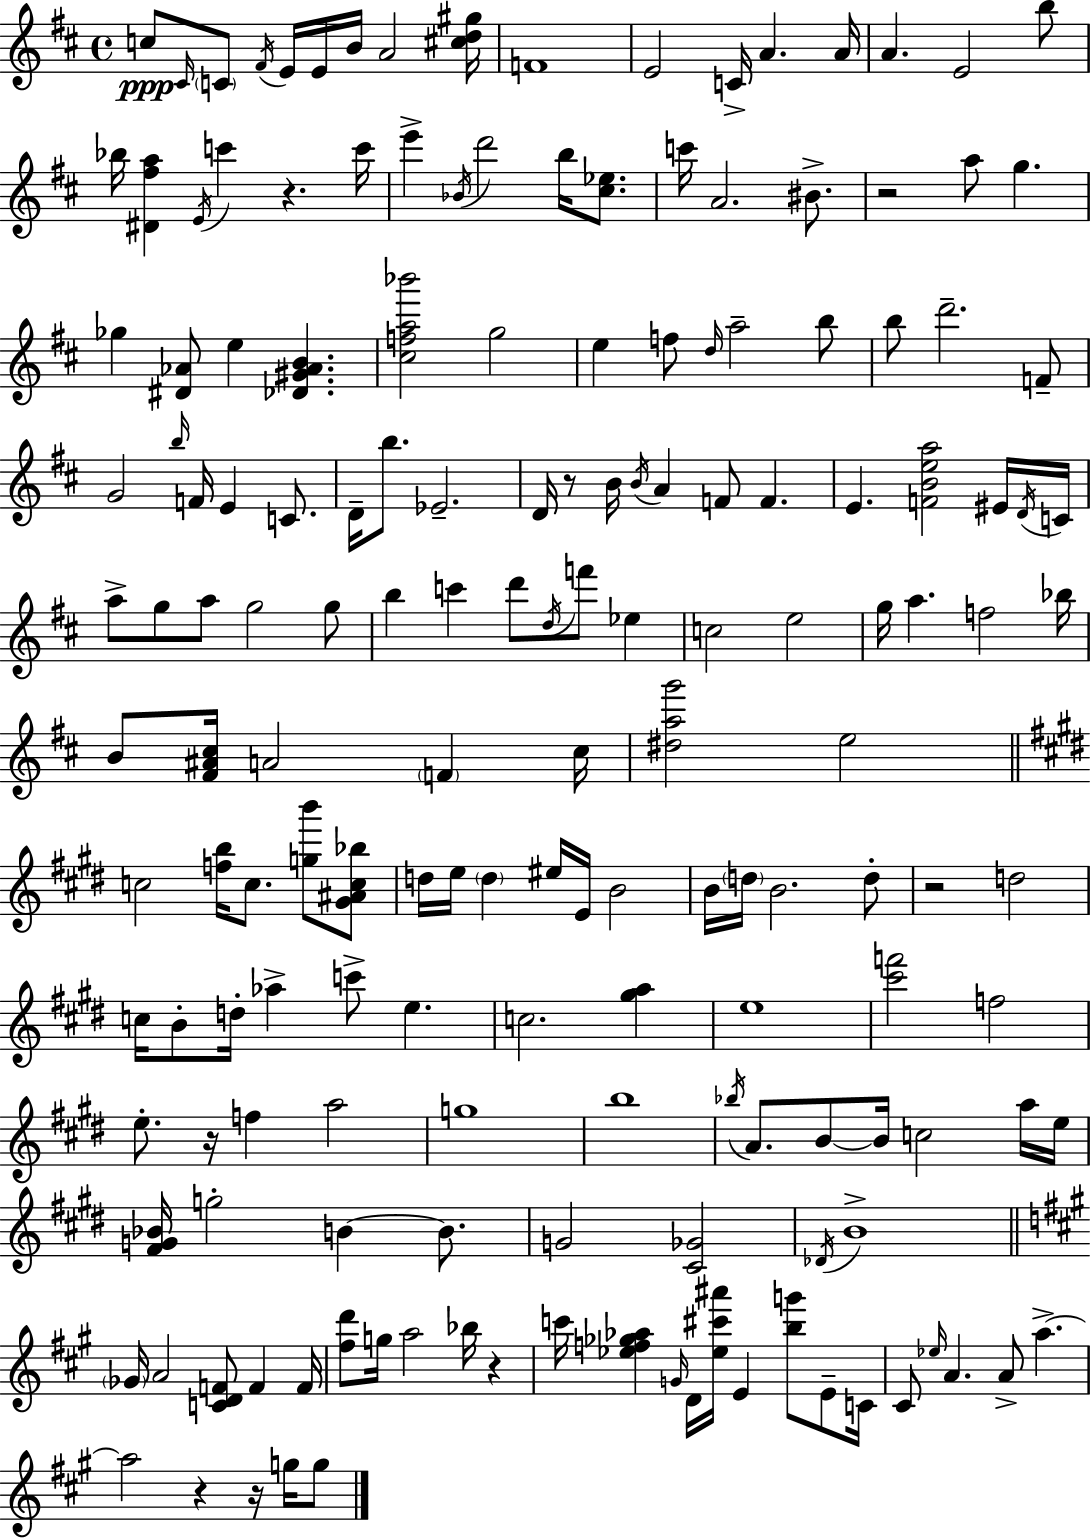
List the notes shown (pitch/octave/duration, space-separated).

C5/e {C#4/s} C4/e {F#4/s} E4/s E4/s B4/s A4/h [C#5,D5,G#5]/s F4/w E4/h C4/s A4/q. A4/s A4/q. E4/h B5/e Bb5/s [D#4,F#5,A5]/q {E4/s} C6/q R/q. C6/s E6/q {Bb4/s} D6/h B5/s [C#5,Eb5]/e. C6/s A4/h. B#4/e. R/h A5/e G5/q. Gb5/q [D#4,Ab4]/e E5/q [Db4,G#4,Ab4,B4]/q. [C#5,F5,A5,Bb6]/h G5/h E5/q F5/e {D5/s} A5/h B5/e B5/e D6/h. F4/e G4/h {B5/s} F4/s E4/q C4/e. D4/s B5/e. Eb4/h. D4/s R/e B4/s {B4/s} A4/q F4/e F4/q. E4/q. [F4,B4,E5,A5]/h E#4/s {D4/s} C4/s A5/e G5/e A5/e G5/h G5/e B5/q C6/q D6/e {D5/s} F6/e Eb5/q C5/h E5/h G5/s A5/q. F5/h Bb5/s B4/e [F#4,A#4,C#5]/s A4/h F4/q C#5/s [D#5,A5,G6]/h E5/h C5/h [F5,B5]/s C5/e. [G5,B6]/e [G#4,A#4,C5,Bb5]/e D5/s E5/s D5/q E#5/s E4/s B4/h B4/s D5/s B4/h. D5/e R/h D5/h C5/s B4/e D5/s Ab5/q C6/e E5/q. C5/h. [G#5,A5]/q E5/w [C#6,F6]/h F5/h E5/e. R/s F5/q A5/h G5/w B5/w {Bb5/s} A4/e. B4/e B4/s C5/h A5/s E5/s [F#4,G4,Bb4]/s G5/h B4/q B4/e. G4/h [C#4,Gb4]/h {Db4/s} B4/w Gb4/s A4/h [C4,D4,F4]/e F4/q F4/s [F#5,D6]/e G5/s A5/h Bb5/s R/q C6/s [Eb5,F5,Gb5,Ab5]/q {G4/s} D4/s [Eb5,C#6,A#6]/s E4/q [B5,G6]/e E4/e C4/s C#4/e {Eb5/s} A4/q. A4/e A5/q. A5/h R/q R/s G5/s G5/e